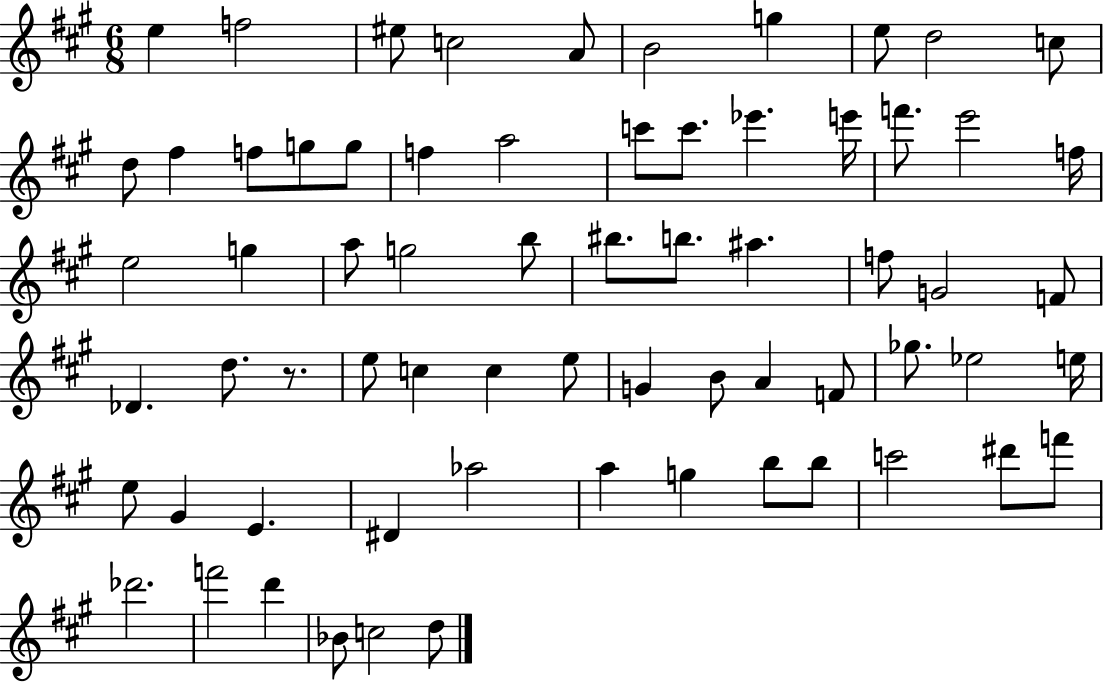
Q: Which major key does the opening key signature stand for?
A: A major